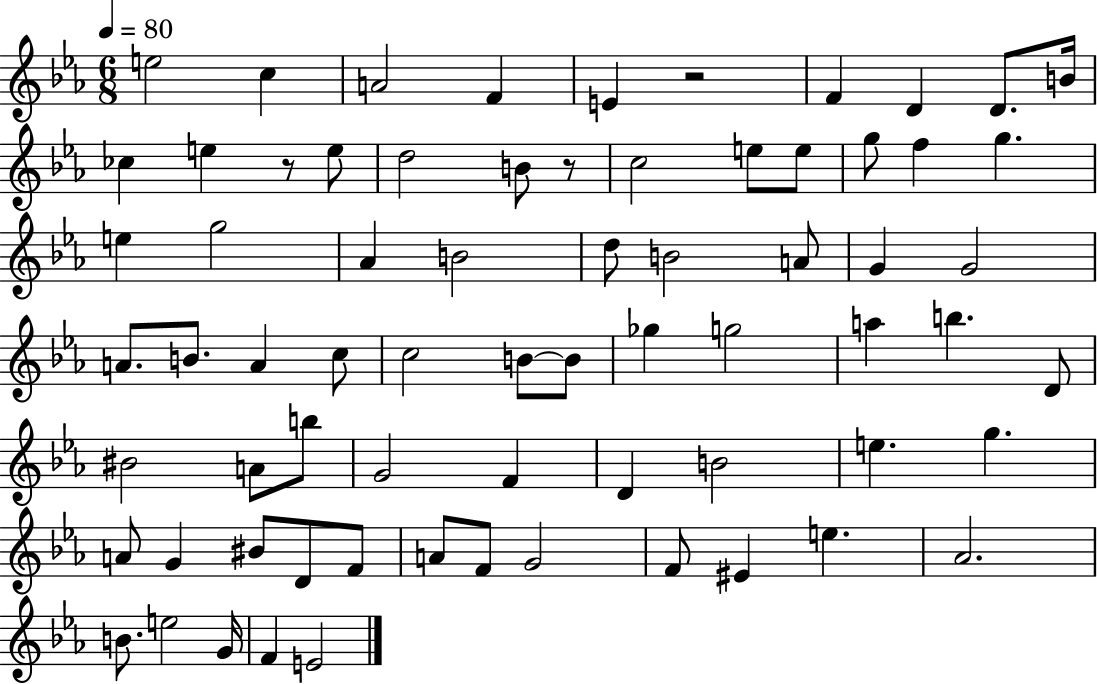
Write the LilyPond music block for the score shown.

{
  \clef treble
  \numericTimeSignature
  \time 6/8
  \key ees \major
  \tempo 4 = 80
  e''2 c''4 | a'2 f'4 | e'4 r2 | f'4 d'4 d'8. b'16 | \break ces''4 e''4 r8 e''8 | d''2 b'8 r8 | c''2 e''8 e''8 | g''8 f''4 g''4. | \break e''4 g''2 | aes'4 b'2 | d''8 b'2 a'8 | g'4 g'2 | \break a'8. b'8. a'4 c''8 | c''2 b'8~ b'8 | ges''4 g''2 | a''4 b''4. d'8 | \break bis'2 a'8 b''8 | g'2 f'4 | d'4 b'2 | e''4. g''4. | \break a'8 g'4 bis'8 d'8 f'8 | a'8 f'8 g'2 | f'8 eis'4 e''4. | aes'2. | \break b'8. e''2 g'16 | f'4 e'2 | \bar "|."
}